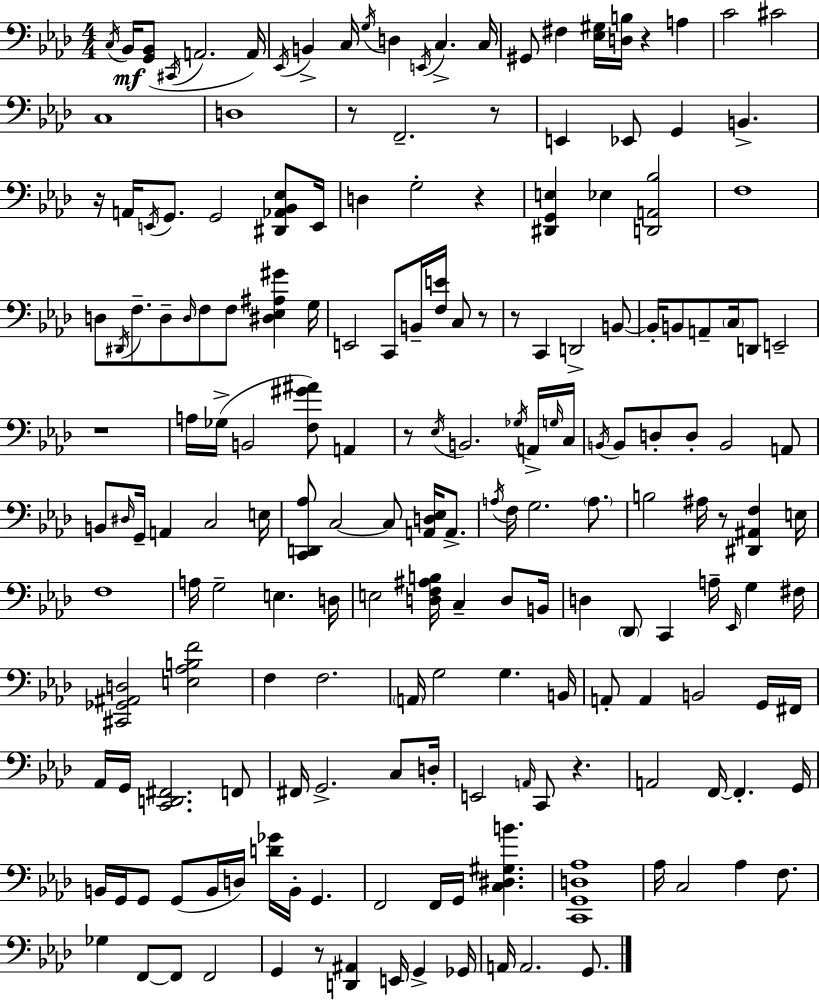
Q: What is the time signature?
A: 4/4